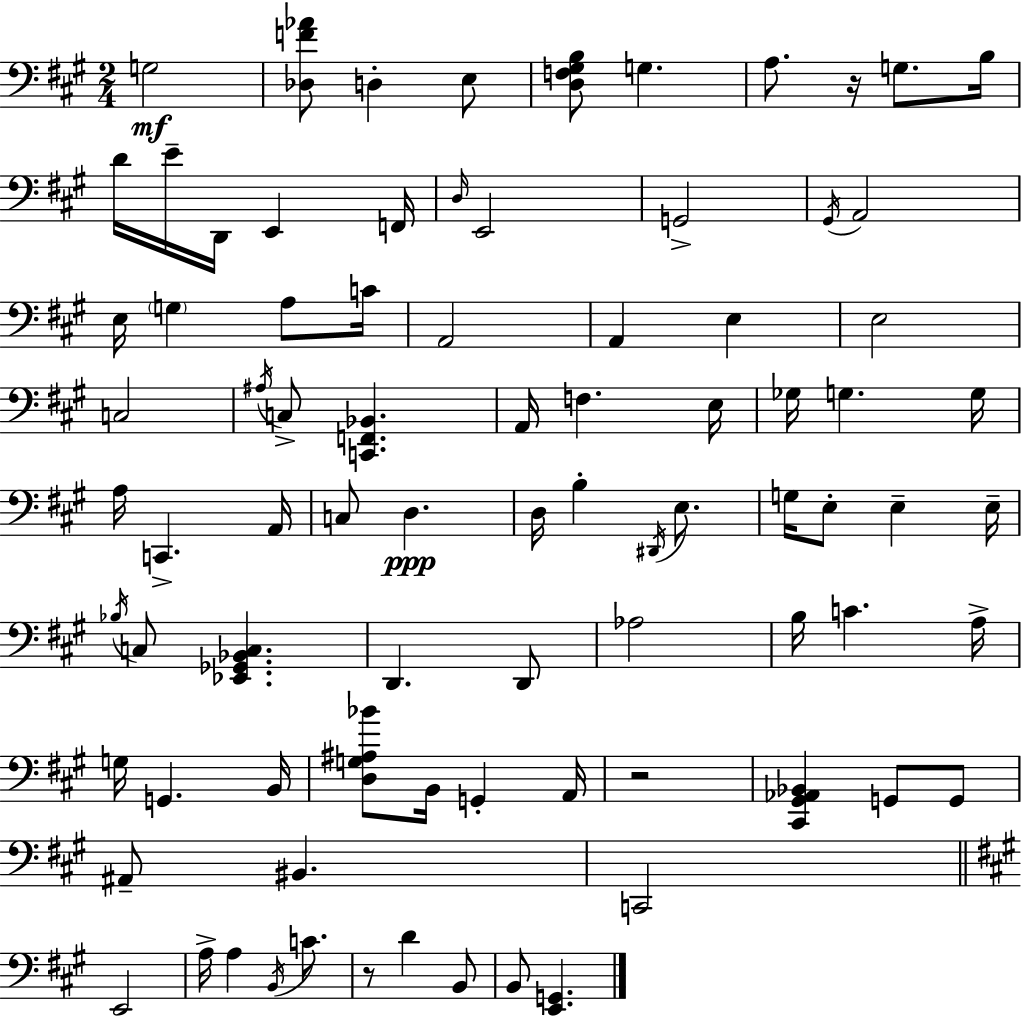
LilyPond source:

{
  \clef bass
  \numericTimeSignature
  \time 2/4
  \key a \major
  g2\mf | <des f' aes'>8 d4-. e8 | <d f gis b>8 g4. | a8. r16 g8. b16 | \break d'16 e'16-- d,16 e,4 f,16 | \grace { d16 } e,2 | g,2-> | \acciaccatura { gis,16 } a,2 | \break e16 \parenthesize g4 a8 c'16 | a,2 | a,4 e4 | e2 | \break c2 | \acciaccatura { ais16 } c8-> <c, f, bes,>4. | a,16 f4. e16 | ges16 g4. g16 | \break a16 c,4.-> a,16 | c8 d4.\ppp | d16 b4-. \acciaccatura { dis,16 } e8. | g16 e8-. e4-- e16-- | \break \acciaccatura { bes16 } c8 <ees, ges, bes, c>4. | d,4. d,8 | aes2 | b16 c'4. a16-> | \break g16 g,4. b,16 | <d g ais bes'>8 b,16 g,4-. a,16 | r2 | <cis, gis, aes, bes,>4 g,8 g,8 | \break ais,8-- bis,4. | c,2 | \bar "||" \break \key a \major e,2 | a16-> a4 \acciaccatura { b,16 } c'8. | r8 d'4 b,8 | b,8 <e, g,>4. | \break \bar "|."
}